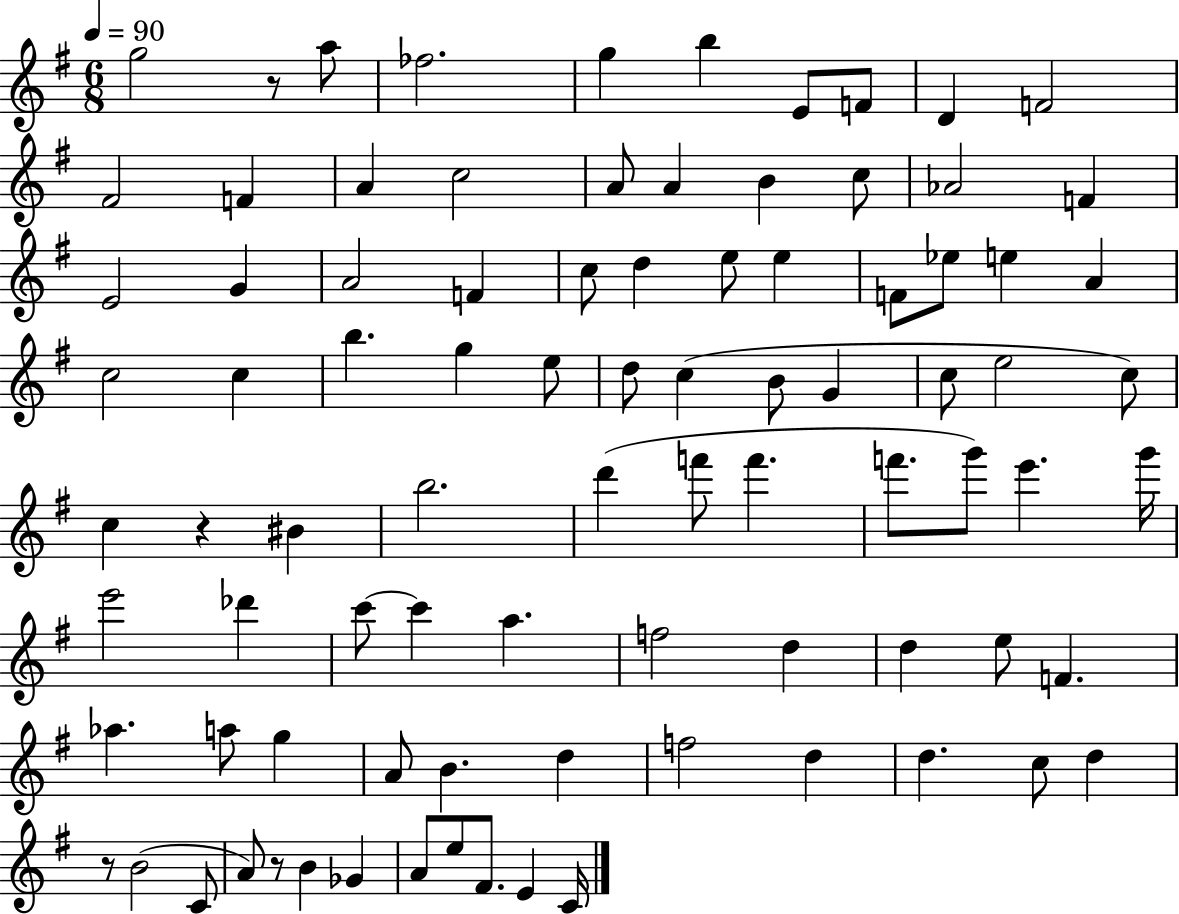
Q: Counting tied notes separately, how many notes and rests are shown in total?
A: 88